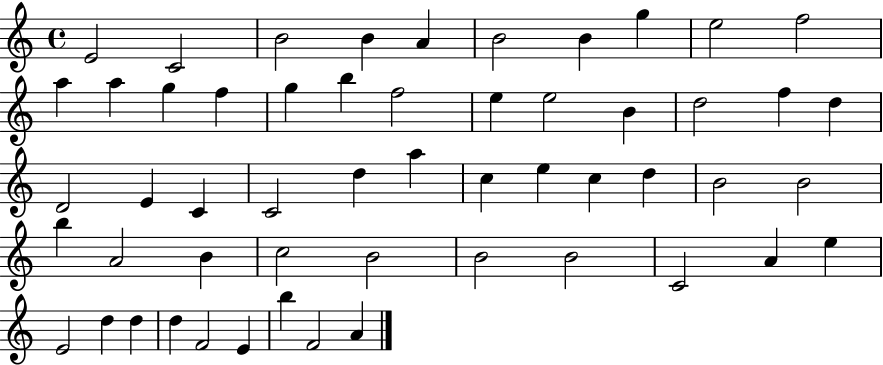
{
  \clef treble
  \time 4/4
  \defaultTimeSignature
  \key c \major
  e'2 c'2 | b'2 b'4 a'4 | b'2 b'4 g''4 | e''2 f''2 | \break a''4 a''4 g''4 f''4 | g''4 b''4 f''2 | e''4 e''2 b'4 | d''2 f''4 d''4 | \break d'2 e'4 c'4 | c'2 d''4 a''4 | c''4 e''4 c''4 d''4 | b'2 b'2 | \break b''4 a'2 b'4 | c''2 b'2 | b'2 b'2 | c'2 a'4 e''4 | \break e'2 d''4 d''4 | d''4 f'2 e'4 | b''4 f'2 a'4 | \bar "|."
}